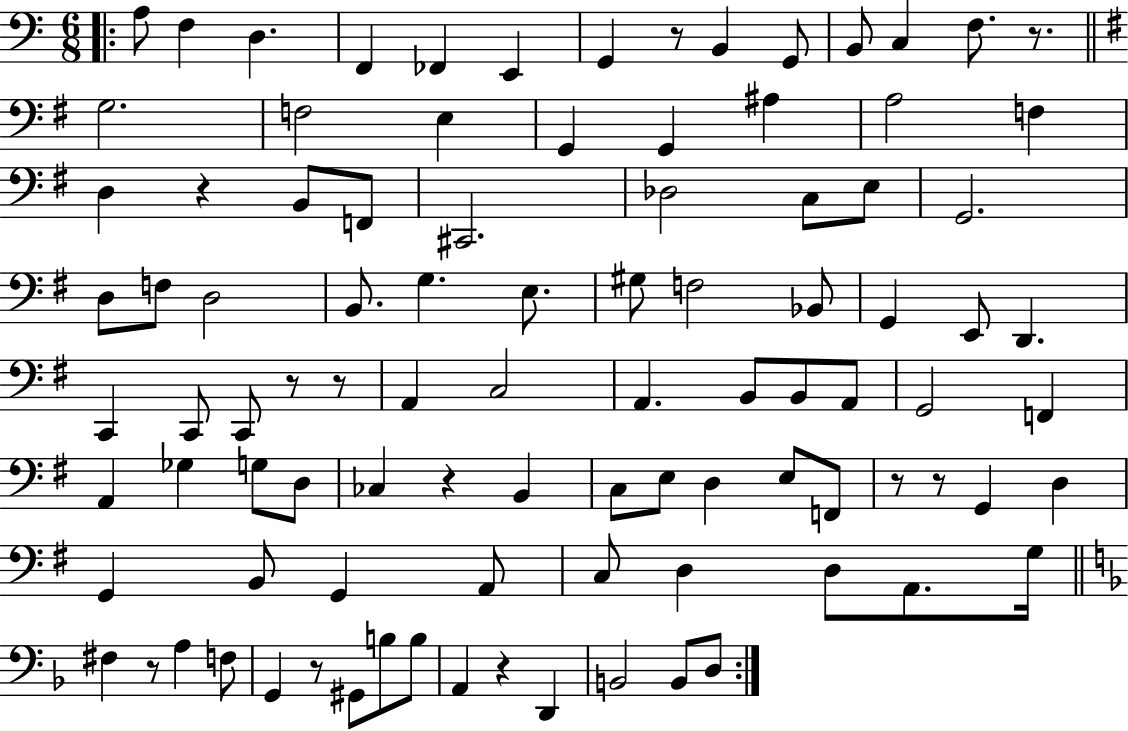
X:1
T:
M:6/8
L:1/8
K:C clef=bass
|: A, F,2 D,3 | F,,2 _F,,2 E,,2 | G,,2 z B,,2 G,, | B,, C,2 F,3/2 z3/2 ||
K:G clef=bass
G,6 | =F,4 E,2 | G,,2 G,,2 ^A,2 | A,4 =F,2 |
D,2 z2 B,, =F,, | ^C,,6 | _D,4 C, E, | G,,6 |
D, =F, D,4 | B,,3/2 G,3 E,3/2 | ^G, =F,4 _B,, | G,,2 E,, D,,3 |
C,,2 C,, C,, z z | A,,2 C,4 | A,,3 B,, B,, A,, | G,,4 =F,,2 |
A,,2 _G,2 =G, D, | _C,2 z2 B,,2 | C, E, D,2 E, =F,, | z z G,,2 D,2 |
G,,2 B,, G,,2 A,, | C, D,2 D, A,,3/2 G,/2 ||
K:F clef=bass
^F,2 z A,2 =F, | G,,2 z ^G,, =B, =B, | A,,2 z2 D,,2 | =B,,4 =B,, D, :|